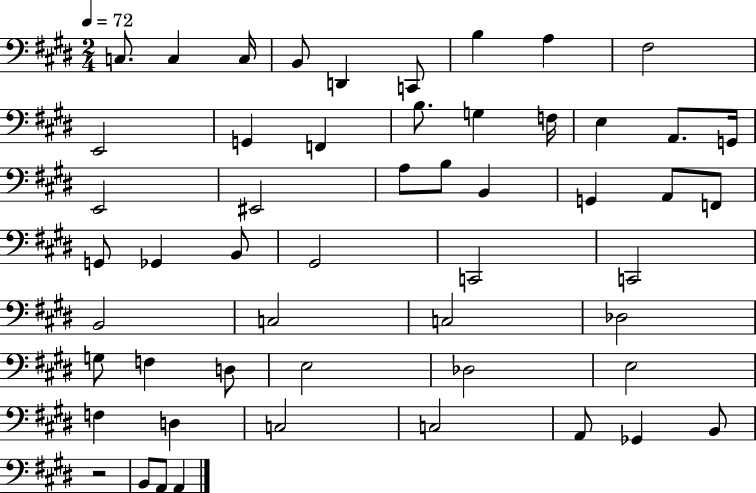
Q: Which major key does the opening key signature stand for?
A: E major